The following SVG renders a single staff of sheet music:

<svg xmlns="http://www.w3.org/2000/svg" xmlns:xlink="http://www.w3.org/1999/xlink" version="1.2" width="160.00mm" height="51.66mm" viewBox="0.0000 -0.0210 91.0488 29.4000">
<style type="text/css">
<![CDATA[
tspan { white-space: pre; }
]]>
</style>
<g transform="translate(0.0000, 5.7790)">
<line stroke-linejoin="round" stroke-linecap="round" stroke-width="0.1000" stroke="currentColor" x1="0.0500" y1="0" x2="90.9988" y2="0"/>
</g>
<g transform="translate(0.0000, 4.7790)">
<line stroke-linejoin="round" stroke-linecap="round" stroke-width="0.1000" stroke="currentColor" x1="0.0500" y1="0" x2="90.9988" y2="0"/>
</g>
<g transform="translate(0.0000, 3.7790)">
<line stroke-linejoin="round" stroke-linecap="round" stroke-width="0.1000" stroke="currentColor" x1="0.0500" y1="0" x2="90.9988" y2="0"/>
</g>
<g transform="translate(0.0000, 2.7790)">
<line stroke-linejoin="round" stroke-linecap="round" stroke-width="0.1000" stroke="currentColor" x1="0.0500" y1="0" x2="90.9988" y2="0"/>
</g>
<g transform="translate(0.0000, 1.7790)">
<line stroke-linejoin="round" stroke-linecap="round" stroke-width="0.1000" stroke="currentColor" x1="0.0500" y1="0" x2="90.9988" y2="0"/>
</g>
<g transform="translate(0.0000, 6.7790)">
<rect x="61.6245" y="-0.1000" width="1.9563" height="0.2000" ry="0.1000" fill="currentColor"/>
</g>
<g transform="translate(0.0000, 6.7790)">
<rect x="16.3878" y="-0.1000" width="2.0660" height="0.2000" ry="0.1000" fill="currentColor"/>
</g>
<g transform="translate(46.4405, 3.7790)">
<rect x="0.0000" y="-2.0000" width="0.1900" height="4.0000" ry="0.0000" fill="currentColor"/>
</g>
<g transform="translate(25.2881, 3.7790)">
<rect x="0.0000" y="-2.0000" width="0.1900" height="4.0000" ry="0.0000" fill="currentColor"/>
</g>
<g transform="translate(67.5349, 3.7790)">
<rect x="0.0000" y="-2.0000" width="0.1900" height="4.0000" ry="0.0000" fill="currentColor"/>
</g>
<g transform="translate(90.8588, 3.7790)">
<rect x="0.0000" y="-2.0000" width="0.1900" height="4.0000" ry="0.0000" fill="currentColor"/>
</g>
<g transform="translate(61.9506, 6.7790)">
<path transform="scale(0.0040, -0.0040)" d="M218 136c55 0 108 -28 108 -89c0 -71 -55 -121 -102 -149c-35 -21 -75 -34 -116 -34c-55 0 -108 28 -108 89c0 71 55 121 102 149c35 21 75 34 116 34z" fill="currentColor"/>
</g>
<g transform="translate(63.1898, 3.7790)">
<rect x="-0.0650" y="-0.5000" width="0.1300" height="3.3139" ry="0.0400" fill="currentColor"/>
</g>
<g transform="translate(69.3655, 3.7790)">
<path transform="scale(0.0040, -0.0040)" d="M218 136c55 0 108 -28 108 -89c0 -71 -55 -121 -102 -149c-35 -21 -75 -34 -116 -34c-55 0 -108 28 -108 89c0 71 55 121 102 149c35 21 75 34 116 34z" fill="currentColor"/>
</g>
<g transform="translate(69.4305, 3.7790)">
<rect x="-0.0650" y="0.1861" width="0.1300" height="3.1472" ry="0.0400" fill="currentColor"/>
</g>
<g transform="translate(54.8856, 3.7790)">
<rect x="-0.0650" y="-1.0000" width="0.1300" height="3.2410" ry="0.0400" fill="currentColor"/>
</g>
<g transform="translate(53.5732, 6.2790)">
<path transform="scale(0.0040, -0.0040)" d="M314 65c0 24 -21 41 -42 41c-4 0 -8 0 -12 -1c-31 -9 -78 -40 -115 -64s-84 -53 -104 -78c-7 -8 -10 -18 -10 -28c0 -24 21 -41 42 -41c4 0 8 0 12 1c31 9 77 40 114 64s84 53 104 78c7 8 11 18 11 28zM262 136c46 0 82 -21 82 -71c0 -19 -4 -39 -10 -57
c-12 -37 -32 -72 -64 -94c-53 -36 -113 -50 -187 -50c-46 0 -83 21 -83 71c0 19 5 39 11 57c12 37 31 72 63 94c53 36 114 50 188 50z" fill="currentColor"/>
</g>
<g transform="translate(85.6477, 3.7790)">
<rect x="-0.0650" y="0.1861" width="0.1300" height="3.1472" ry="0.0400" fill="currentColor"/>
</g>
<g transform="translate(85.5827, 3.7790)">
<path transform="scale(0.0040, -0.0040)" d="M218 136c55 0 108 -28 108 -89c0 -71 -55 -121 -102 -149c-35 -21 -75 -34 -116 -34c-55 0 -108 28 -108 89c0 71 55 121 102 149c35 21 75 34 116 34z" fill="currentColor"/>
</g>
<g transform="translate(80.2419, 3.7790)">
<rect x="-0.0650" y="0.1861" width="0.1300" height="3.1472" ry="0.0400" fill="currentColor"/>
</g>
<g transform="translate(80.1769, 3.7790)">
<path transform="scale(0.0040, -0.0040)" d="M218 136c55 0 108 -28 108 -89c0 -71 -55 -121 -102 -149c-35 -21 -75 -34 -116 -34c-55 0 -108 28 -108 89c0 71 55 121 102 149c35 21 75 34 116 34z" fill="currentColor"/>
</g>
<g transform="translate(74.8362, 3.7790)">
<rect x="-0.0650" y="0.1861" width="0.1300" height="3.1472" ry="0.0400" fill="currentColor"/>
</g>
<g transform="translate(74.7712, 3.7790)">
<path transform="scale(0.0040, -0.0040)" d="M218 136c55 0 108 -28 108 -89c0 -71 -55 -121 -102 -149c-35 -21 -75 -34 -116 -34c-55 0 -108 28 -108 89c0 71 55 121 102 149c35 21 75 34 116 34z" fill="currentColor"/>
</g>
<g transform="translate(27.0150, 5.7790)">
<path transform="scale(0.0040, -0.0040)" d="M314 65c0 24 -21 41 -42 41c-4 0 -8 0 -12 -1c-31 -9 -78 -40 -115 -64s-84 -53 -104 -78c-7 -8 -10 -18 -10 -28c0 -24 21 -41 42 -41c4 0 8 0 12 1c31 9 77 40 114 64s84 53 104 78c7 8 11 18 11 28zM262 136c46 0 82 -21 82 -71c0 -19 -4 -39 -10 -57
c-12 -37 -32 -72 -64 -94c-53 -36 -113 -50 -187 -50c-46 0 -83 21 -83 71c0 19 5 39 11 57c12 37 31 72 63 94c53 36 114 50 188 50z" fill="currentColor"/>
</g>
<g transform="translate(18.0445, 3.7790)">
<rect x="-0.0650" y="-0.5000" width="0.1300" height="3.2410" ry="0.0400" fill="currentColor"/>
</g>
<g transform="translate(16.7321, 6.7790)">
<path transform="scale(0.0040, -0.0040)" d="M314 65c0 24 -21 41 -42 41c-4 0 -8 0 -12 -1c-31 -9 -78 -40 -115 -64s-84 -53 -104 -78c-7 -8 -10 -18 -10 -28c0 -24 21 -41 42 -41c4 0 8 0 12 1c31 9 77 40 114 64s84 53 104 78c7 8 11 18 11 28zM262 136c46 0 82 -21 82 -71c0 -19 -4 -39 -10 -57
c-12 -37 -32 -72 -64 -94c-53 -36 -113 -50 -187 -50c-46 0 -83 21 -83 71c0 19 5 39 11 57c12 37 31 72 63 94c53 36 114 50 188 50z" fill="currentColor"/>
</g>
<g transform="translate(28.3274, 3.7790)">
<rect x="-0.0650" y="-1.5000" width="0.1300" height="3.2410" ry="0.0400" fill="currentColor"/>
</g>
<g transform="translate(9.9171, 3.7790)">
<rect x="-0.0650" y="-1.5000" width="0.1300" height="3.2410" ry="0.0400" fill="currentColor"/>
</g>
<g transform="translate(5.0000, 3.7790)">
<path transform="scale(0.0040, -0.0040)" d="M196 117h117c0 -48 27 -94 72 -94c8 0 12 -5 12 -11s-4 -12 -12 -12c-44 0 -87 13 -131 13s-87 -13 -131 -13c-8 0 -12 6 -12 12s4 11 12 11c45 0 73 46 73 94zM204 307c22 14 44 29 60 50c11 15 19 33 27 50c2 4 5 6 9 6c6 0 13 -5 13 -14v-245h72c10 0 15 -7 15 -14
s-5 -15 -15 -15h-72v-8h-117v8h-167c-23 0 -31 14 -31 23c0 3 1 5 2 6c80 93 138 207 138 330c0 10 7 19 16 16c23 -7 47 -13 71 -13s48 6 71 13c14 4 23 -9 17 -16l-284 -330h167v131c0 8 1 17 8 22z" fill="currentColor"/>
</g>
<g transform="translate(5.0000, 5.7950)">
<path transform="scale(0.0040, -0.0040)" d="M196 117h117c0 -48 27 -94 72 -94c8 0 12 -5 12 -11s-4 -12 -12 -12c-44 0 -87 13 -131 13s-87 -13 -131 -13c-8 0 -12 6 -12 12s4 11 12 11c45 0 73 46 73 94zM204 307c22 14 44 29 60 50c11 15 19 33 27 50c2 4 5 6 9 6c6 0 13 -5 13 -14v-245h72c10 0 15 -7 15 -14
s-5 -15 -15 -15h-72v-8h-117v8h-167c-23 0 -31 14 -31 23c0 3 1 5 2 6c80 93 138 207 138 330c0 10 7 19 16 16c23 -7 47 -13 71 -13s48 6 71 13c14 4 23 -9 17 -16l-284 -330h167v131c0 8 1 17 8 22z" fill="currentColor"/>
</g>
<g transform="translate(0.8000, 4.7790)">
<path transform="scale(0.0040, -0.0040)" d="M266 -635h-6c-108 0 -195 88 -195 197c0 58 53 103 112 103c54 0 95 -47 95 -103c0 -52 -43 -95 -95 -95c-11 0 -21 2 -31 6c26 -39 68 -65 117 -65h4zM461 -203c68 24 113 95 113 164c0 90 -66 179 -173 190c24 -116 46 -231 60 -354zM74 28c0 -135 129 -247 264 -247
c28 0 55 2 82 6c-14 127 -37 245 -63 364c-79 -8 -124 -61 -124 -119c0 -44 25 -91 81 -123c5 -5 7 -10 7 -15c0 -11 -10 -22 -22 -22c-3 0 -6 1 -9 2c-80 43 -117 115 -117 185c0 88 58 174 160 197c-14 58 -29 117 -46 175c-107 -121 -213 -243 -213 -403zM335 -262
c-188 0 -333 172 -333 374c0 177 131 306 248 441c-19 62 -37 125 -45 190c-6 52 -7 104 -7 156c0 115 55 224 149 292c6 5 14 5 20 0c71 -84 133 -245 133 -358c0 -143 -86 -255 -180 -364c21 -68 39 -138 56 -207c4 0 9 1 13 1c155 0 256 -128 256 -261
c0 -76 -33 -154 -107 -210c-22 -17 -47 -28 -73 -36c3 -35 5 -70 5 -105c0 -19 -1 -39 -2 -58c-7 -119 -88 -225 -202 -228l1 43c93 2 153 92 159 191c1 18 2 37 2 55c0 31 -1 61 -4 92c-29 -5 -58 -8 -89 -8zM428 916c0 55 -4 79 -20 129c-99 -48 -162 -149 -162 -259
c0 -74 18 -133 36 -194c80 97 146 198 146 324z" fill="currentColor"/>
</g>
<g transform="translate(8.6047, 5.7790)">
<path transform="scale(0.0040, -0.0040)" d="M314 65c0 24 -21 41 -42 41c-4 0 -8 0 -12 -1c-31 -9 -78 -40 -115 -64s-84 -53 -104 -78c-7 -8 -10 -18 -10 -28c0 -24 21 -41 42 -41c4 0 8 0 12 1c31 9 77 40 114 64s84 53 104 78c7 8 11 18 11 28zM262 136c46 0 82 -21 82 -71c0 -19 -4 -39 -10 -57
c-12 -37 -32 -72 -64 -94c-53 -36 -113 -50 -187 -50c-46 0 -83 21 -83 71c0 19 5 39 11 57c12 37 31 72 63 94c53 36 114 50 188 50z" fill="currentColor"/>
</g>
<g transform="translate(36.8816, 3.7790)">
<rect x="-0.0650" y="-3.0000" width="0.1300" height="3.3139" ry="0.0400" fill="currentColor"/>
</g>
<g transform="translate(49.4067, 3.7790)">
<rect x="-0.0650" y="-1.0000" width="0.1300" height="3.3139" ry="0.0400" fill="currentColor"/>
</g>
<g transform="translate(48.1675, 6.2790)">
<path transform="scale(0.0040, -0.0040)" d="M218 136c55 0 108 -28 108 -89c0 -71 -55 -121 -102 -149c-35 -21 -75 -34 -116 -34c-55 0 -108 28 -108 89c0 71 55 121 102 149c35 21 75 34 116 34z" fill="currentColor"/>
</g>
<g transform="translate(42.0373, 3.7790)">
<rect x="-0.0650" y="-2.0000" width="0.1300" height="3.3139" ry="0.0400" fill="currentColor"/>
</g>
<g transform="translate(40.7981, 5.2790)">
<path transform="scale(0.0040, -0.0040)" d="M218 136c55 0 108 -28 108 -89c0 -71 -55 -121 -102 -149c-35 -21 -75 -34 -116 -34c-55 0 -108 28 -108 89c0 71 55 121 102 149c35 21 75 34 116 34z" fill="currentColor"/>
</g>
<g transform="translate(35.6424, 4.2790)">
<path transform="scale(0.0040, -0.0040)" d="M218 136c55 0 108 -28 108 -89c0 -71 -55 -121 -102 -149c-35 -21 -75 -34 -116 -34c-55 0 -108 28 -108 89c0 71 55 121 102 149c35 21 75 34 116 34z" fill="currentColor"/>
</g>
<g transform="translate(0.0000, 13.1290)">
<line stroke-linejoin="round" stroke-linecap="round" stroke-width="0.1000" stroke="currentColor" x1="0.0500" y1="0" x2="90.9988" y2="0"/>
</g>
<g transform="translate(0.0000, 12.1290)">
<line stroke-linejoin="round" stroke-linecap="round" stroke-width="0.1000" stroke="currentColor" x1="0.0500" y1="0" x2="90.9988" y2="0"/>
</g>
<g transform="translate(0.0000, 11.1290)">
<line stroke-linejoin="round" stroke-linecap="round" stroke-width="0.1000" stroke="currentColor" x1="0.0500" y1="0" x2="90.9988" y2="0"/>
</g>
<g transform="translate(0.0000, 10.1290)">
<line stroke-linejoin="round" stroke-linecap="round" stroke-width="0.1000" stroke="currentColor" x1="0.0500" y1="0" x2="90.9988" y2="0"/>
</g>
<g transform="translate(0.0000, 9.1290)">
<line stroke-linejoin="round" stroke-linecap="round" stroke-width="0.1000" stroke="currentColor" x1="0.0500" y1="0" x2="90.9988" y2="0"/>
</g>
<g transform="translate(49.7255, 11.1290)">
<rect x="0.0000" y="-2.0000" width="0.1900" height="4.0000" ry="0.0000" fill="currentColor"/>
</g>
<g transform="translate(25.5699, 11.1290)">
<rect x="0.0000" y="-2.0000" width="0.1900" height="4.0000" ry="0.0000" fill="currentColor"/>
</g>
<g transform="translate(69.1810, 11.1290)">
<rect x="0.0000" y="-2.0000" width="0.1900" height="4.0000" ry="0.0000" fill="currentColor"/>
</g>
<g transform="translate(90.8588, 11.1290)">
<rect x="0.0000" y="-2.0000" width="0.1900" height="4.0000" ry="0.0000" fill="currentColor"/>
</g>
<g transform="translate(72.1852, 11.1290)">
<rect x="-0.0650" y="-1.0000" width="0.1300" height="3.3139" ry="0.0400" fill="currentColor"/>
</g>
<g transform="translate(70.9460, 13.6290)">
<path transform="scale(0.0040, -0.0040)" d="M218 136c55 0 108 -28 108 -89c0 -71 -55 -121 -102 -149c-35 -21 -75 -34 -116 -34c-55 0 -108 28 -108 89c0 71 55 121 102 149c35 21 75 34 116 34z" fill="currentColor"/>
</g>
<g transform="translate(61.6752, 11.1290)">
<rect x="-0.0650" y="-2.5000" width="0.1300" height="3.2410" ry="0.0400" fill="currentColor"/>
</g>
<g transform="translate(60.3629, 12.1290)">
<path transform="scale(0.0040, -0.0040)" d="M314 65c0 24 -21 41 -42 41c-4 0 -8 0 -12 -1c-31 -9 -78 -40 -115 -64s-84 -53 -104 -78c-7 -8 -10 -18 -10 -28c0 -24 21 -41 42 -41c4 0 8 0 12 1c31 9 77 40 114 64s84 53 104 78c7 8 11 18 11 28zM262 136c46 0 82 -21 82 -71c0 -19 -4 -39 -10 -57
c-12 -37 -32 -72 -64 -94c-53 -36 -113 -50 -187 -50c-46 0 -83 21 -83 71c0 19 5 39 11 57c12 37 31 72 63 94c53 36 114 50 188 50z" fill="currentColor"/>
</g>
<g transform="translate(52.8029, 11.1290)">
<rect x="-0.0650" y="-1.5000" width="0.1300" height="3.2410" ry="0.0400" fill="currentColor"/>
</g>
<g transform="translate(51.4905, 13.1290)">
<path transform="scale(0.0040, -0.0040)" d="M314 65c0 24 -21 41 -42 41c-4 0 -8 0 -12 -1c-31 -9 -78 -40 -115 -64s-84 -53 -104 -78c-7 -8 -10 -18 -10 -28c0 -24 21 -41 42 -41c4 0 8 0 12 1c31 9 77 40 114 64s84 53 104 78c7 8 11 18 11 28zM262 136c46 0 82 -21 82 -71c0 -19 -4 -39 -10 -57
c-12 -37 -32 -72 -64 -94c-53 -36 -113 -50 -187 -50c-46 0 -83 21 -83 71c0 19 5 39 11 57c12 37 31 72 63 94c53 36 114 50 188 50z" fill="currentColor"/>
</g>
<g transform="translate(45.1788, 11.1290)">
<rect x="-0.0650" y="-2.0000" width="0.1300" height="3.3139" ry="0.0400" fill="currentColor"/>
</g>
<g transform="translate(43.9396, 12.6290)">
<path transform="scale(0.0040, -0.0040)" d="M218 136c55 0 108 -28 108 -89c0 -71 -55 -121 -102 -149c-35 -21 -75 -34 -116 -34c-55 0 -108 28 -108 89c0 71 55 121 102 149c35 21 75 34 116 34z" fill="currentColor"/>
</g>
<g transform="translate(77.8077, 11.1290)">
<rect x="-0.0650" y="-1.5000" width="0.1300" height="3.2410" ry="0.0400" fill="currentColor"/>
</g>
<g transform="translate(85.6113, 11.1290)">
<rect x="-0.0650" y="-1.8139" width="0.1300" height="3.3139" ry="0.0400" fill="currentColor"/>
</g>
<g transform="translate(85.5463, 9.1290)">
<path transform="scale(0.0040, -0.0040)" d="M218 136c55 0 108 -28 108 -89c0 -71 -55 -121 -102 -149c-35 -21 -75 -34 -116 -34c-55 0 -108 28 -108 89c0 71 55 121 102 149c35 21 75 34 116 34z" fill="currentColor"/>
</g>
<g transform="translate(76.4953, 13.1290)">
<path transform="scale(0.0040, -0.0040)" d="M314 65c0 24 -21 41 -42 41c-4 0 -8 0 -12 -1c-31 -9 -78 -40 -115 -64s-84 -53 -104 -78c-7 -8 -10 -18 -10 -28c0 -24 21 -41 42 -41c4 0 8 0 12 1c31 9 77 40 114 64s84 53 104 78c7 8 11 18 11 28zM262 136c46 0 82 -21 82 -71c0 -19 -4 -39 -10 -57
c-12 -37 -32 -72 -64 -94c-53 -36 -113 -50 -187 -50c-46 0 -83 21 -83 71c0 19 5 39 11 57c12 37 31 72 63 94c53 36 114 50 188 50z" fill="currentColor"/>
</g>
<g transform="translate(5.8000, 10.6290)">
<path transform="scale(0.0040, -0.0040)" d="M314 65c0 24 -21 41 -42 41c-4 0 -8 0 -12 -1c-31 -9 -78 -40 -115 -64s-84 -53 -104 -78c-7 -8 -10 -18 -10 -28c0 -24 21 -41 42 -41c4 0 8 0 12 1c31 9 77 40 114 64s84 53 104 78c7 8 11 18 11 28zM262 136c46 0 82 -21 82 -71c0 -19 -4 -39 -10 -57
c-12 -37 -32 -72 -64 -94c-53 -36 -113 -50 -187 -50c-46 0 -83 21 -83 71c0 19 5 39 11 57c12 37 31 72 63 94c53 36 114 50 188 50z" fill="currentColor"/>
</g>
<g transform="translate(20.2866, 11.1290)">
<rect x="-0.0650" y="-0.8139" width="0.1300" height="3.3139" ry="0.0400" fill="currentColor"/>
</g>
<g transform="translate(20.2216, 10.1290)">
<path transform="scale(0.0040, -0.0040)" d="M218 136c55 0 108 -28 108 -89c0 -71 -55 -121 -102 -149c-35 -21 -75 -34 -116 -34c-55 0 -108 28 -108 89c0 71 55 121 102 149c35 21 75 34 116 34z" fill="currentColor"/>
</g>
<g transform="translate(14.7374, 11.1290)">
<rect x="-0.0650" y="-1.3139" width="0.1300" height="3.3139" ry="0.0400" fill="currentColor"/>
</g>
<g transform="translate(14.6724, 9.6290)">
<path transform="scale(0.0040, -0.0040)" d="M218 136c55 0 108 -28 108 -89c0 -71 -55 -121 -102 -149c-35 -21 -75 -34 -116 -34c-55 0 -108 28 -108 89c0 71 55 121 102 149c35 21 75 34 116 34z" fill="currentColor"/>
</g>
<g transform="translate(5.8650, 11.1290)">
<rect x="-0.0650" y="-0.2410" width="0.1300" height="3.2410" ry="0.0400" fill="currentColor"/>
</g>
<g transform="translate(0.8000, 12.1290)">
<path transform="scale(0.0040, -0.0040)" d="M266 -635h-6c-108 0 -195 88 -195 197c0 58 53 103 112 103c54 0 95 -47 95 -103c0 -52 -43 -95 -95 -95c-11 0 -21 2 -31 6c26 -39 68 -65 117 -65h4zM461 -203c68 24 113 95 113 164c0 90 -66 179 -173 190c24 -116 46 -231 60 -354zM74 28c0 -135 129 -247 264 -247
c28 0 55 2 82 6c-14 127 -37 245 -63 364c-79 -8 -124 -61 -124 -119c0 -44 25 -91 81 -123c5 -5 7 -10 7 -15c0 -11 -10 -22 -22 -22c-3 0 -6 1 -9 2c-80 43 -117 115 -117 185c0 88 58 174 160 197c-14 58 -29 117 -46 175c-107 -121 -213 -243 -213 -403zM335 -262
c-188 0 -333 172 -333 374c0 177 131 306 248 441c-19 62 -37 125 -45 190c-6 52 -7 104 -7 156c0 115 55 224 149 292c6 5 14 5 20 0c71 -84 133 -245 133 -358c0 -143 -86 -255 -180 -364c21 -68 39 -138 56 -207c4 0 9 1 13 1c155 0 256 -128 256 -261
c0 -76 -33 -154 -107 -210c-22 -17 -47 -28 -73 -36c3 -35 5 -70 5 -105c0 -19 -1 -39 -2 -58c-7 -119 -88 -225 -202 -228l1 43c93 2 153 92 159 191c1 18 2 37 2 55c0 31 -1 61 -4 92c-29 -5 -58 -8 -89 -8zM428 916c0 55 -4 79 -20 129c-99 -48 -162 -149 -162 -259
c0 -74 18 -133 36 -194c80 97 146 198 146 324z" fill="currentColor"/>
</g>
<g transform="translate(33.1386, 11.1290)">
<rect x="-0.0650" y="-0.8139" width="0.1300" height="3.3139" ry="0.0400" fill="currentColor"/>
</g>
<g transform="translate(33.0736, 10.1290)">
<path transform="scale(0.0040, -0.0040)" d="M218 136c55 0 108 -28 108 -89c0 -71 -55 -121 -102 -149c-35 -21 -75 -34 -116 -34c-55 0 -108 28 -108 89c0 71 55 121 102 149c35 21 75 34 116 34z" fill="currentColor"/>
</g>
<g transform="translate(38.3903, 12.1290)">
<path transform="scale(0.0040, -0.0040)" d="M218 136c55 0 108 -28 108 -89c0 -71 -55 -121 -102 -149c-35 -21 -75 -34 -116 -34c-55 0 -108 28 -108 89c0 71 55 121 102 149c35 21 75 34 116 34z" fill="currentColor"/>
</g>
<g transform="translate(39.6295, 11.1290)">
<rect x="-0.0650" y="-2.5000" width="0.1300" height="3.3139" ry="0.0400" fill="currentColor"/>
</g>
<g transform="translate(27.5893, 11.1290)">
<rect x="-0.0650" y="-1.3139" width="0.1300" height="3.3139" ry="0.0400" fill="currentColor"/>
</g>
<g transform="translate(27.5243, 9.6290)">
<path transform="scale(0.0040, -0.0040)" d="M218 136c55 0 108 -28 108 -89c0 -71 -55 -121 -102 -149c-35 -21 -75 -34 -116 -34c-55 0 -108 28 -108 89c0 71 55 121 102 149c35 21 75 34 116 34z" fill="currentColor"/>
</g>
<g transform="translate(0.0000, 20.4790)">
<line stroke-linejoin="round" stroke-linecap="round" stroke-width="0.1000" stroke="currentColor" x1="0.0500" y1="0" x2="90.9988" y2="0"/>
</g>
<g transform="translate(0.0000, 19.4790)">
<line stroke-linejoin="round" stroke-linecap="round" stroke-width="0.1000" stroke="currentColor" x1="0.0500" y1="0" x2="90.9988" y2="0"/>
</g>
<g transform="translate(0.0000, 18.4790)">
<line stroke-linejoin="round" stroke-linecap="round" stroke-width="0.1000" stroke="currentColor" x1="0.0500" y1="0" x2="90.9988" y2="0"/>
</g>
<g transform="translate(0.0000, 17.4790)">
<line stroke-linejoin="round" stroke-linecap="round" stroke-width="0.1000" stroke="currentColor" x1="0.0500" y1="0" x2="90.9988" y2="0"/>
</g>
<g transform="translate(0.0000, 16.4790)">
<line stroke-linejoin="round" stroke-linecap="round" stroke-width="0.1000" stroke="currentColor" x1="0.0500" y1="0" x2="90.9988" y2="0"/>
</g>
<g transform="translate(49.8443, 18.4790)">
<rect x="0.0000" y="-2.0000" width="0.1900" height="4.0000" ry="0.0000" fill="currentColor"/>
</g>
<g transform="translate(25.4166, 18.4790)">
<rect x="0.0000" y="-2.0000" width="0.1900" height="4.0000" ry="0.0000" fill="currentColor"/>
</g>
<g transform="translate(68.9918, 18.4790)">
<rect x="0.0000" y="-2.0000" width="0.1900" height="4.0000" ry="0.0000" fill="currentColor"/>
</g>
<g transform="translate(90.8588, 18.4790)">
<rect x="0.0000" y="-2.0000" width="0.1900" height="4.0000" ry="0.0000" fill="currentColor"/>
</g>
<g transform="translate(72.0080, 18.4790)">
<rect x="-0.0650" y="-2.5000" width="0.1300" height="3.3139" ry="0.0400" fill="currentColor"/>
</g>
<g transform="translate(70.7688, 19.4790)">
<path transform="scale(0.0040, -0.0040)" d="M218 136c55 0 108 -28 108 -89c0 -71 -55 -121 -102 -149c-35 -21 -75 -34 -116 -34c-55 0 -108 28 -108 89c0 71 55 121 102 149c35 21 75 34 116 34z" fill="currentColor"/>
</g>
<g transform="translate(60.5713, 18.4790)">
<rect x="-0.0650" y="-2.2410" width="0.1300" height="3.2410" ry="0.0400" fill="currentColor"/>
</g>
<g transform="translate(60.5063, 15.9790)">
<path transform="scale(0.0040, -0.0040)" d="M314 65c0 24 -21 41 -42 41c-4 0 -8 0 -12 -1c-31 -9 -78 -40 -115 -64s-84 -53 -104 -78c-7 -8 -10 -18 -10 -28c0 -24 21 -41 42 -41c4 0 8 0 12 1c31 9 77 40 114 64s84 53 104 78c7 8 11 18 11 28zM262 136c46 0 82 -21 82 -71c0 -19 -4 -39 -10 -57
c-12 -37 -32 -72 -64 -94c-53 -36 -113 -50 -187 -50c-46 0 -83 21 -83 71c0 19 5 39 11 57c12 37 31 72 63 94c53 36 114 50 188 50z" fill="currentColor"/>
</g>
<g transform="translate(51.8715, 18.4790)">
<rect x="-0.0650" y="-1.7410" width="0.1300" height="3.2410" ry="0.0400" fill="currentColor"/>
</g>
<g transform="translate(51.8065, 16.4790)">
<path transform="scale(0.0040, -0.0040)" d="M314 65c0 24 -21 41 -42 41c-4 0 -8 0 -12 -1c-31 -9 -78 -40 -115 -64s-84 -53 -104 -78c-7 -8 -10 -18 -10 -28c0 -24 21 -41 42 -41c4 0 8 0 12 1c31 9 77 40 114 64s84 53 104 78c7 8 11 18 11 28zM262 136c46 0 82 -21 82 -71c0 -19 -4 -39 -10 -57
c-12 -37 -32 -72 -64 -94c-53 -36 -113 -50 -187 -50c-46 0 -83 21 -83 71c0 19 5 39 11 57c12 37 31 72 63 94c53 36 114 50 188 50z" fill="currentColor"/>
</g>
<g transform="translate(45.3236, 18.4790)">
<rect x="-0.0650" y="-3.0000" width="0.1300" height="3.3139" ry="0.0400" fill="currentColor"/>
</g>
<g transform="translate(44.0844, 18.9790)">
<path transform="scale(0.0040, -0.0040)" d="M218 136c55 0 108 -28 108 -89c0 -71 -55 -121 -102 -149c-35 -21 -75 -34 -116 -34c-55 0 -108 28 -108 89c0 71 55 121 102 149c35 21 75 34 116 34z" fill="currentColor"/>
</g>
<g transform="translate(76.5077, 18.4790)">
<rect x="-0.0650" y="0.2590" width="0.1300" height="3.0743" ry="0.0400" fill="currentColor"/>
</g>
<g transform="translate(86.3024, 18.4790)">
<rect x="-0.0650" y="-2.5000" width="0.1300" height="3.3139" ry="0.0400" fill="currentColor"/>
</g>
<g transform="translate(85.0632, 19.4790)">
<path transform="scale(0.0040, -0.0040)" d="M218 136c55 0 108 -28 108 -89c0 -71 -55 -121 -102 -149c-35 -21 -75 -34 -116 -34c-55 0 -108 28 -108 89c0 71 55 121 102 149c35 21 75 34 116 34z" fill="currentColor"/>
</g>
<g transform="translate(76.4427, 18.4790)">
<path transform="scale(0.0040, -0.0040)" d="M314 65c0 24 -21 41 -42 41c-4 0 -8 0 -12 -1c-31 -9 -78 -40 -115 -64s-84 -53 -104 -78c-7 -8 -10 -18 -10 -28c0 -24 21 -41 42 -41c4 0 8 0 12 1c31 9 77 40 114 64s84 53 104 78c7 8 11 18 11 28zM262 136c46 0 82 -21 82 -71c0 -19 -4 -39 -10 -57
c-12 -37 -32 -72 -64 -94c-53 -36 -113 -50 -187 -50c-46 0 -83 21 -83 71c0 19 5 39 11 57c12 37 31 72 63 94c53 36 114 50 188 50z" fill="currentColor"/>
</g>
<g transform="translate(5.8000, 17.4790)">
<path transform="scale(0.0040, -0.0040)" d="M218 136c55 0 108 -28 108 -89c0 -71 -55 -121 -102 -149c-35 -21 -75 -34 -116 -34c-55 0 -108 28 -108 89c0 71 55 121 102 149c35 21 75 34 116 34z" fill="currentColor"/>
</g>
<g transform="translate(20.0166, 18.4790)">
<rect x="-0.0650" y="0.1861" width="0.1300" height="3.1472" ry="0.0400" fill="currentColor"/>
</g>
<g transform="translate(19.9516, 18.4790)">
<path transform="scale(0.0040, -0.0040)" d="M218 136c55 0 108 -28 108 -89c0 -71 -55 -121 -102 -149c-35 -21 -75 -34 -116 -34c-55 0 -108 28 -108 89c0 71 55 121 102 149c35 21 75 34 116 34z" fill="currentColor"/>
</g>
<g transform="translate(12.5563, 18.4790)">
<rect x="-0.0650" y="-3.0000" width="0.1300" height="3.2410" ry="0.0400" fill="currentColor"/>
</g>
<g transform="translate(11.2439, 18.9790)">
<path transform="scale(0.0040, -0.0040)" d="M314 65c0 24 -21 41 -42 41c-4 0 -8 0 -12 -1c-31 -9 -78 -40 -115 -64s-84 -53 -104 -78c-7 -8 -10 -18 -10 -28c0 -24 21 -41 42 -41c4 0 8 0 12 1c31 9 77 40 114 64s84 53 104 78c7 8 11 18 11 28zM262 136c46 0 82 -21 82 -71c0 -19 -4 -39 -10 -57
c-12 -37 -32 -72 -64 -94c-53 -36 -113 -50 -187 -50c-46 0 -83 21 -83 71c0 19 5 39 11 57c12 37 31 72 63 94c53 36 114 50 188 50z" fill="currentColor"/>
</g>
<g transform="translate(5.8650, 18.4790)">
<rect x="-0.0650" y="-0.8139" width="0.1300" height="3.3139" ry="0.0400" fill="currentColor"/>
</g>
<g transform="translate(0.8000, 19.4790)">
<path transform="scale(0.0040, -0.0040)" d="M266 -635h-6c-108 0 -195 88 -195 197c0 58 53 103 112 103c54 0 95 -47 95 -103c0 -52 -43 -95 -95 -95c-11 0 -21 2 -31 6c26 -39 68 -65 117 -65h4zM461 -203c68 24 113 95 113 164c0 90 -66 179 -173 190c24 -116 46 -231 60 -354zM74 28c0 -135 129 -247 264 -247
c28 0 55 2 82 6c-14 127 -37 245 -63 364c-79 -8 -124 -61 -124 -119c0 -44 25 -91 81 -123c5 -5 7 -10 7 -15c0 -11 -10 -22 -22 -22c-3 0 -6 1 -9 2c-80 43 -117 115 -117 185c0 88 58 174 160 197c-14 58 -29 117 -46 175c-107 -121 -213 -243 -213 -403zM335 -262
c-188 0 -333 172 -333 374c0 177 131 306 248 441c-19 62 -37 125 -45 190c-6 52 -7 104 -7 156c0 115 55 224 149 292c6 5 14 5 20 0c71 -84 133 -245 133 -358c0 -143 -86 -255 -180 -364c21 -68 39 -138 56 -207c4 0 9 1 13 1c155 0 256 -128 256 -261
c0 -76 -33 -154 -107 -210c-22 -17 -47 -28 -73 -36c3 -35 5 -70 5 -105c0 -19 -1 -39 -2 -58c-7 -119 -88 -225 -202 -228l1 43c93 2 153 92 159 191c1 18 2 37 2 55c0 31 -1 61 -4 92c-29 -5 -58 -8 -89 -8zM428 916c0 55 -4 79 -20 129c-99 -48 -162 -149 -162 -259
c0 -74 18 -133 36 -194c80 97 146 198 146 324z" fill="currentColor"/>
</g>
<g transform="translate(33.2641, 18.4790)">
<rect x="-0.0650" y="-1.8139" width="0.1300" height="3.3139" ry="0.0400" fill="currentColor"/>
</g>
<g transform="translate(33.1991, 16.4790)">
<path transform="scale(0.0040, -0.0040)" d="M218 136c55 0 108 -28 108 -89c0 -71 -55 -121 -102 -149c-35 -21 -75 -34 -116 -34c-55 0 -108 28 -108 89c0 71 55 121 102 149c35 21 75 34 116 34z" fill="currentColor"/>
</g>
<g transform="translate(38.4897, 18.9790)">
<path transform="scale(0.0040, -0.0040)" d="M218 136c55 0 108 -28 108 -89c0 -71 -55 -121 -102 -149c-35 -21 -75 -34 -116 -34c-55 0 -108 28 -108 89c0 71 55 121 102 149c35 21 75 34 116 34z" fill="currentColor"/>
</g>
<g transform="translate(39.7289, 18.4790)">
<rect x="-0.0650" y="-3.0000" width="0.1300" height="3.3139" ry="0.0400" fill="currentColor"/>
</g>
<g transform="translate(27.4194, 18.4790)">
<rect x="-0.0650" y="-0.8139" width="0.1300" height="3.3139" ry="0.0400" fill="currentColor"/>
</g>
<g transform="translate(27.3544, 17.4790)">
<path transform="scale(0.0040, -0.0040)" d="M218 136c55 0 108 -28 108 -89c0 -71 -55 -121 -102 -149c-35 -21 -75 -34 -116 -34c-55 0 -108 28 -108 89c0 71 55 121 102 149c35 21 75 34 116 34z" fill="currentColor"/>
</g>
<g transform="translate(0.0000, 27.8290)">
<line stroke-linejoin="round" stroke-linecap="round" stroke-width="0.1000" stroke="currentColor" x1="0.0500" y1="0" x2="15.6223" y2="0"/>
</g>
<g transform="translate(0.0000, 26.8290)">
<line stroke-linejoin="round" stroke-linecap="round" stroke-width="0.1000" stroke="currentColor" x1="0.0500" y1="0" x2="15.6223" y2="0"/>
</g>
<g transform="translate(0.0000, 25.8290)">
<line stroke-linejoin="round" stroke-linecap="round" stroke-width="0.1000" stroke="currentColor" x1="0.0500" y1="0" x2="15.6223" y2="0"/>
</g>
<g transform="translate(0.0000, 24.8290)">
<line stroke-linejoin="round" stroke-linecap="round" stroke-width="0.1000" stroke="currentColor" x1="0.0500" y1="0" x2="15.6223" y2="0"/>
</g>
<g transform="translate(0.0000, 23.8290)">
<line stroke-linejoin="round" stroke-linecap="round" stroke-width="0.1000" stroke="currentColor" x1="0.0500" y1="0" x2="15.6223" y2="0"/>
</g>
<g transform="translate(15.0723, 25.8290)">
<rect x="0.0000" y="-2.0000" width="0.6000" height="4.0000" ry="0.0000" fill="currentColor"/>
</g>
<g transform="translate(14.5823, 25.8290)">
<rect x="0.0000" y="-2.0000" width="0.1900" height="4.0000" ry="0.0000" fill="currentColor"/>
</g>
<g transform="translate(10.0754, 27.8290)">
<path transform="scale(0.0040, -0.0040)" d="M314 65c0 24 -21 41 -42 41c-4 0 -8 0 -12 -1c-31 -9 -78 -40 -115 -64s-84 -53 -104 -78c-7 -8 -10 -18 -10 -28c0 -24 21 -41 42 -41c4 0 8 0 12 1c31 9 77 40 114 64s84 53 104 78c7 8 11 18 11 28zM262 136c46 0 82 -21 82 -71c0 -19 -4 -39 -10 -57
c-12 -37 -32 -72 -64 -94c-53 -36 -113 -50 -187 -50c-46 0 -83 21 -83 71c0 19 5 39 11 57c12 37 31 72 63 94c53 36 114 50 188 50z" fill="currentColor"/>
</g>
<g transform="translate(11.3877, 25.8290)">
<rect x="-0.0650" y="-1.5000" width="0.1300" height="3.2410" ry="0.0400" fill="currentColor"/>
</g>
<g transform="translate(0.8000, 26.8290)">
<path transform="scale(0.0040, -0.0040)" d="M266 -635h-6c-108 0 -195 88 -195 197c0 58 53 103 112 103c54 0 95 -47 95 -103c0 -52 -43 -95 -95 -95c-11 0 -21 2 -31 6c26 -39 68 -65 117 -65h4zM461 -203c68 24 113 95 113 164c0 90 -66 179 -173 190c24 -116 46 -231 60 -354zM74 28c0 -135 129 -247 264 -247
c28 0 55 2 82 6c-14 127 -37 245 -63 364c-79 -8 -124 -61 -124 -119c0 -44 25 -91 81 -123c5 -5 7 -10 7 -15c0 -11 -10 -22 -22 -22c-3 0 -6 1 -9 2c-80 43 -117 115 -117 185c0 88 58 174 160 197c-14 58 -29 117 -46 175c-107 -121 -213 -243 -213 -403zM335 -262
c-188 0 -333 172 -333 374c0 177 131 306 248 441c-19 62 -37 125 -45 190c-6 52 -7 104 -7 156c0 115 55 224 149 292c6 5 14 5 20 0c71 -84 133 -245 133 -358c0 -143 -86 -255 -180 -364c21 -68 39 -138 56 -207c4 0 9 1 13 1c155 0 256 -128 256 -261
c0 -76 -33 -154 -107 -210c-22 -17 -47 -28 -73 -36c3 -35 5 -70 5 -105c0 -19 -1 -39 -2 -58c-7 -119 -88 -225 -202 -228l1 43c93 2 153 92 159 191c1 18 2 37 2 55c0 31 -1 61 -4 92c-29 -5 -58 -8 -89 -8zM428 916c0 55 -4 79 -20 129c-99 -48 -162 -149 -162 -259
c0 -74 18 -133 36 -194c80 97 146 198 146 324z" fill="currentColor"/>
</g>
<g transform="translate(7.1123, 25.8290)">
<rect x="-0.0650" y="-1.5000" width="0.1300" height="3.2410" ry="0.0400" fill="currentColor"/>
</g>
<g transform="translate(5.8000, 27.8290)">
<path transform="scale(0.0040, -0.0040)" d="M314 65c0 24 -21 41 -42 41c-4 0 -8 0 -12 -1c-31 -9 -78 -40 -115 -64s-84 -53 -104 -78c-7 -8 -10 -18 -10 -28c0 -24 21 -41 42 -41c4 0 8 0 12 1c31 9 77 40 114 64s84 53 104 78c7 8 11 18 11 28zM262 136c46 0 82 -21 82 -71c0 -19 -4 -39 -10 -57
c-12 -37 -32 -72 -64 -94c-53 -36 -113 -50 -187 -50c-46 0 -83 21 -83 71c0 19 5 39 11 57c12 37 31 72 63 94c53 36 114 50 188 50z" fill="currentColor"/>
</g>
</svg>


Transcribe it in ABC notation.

X:1
T:
M:4/4
L:1/8
K:C
E4 C4 | E4 A2 F2 | D2 D4 C2 | B2 B2 B2 B2 |
c4 e2 d2 | e2 d2 G2 F2 | E4 G4 | D2 E4 f2 |
d2 A4 B2 | d2 f2 A2 A2 | f4 g4 | G2 B4 G2 |
E4 E4 |]